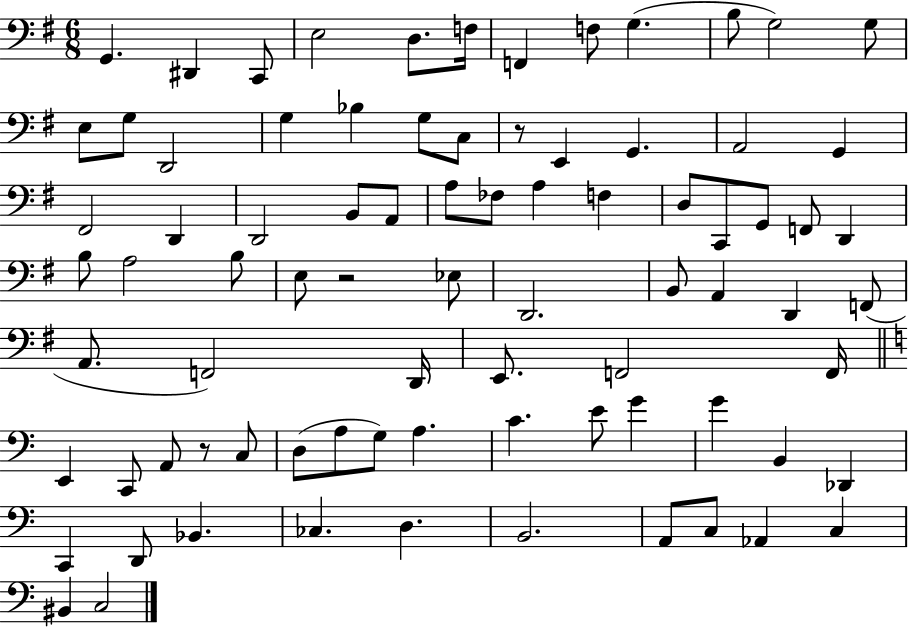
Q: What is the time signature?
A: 6/8